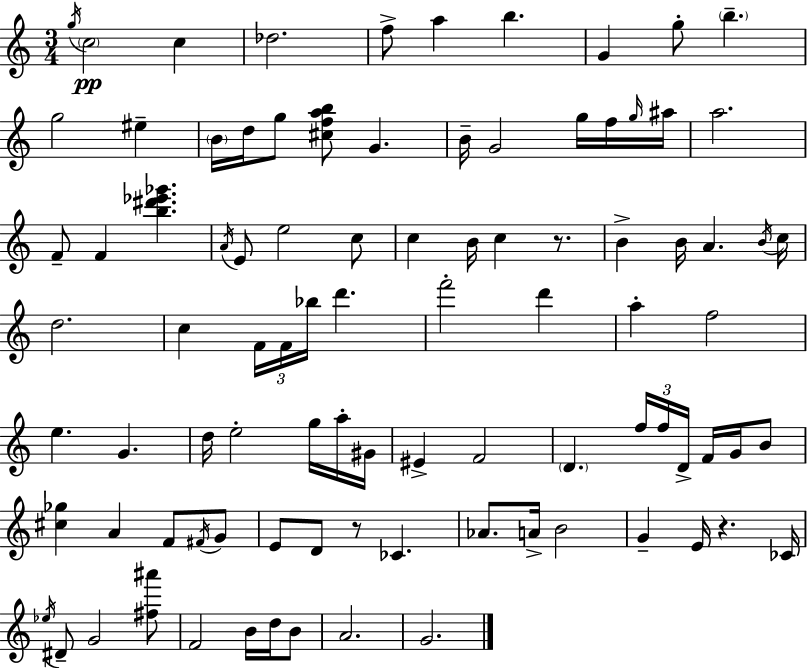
X:1
T:
M:3/4
L:1/8
K:C
{/g/2} !pp!c4 c2 | _d6 | !accent!f a2 b3 | G2 .g !tenuto!b3 |
g4 !tenuto!^e2 | B/2 d/2 g [^cfab] G3 | !tenuto!B/2 G4 g/2 f/2 {g/2} ^a/2 | a6 |
!tenuto!F F2 [b^d'_e'_g']3 | {/A/2} E e4 c | c2 B/2 c2 z3/2 | !accent!B2 B/2 A3 {/B/2} c/2 |
d6 | c2 (3F/2 F/2 _b/2 d'3 | .f'4 d'2 | .a2 f4 |
e3 G3 | d/2 .e4 g/2 .a/2 ^G/2 | !accent!^E2 F4 | D3 (3f/2 f/2 !accent!D/2 F/2 G/2 B |
[^c_g]2 A2 F {/^F/2} =G | E D z _C3 | _A3/2 !accent!=A/2 B4 | !tenuto!G2 E/2 z3 _C/2 |
{/_e/2} !tenuto!^D G4 [^f^a'] | F4 B/2 d/2 B | A6 | G6 |]